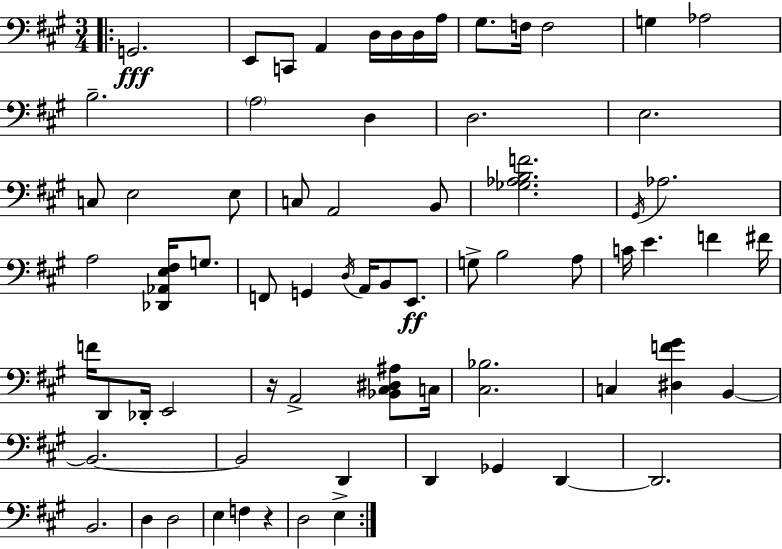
X:1
T:
M:3/4
L:1/8
K:A clef=bass
|: !fff!=G,,6 | E,, =C,, A,,2 D,/2 D,/2 D,/2 A,/2 | G,3/2 =F,/2 =F,4 | =G,2 _A,4 |
!tenuto!B,6 | A,4 D,2 | D,6 | E,6 |
=C, E,4 E, | =C, A,,4 B,, | [_G,_A,B,=F]6 | {/G,,/2} _A,6 |
A,4 [_D,,_A,,E,F,]/2 =G,3/2 | =F,, =G,,2 {/D,/2} A,,/2 B,, !ff!E,,3/2 | !accent!=G, B,4 A, | =C/2 E3 =F2 ^F/2 |
=F/2 D,, ._D,,/2 E,,4 | z/2 !accent!A,,4 [_B,,C,^D,^A,] =C,/2 | [C,_B,]6 | =C,2 [^D,=FG]2 B,,2- |
B,,6- | B,,4 D,,2 | D,,2 _G,,2 D,,2- | D,,6 |
B,,6 | D,2 D,4 | E,2 =F,2 z2 | D,4 !accent!E,2 :|